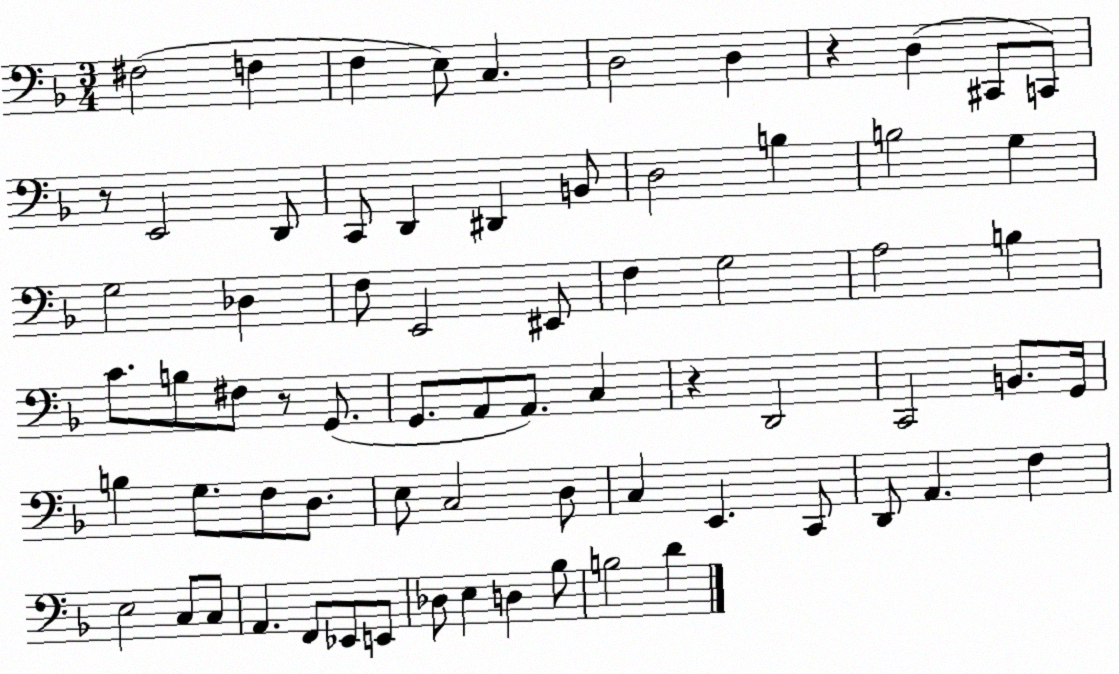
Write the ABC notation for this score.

X:1
T:
M:3/4
L:1/8
K:F clef=bass
(^F,4 =F,2 | F,2 E,) C,3 | D,4 D,2 | z2 (D,2 ^C,, =C,,) |
z E,,4 D,, | C,, D,,2 ^D,,2 =B,, | D,4 =B,2 | =B,4 G,2 |
G,4 _D,2 | F, E,,4 ^E,, | F,2 G,4 | A,4 =B,2 |
C3/2 =B, ^F, z (G,,3/2 | G,,3/2 A,, A,,3/2) C,2 | z2 D,,4 | C,,4 =B,,3/2 G,,/2 |
=B,2 G,3/2 F, D,3/2 | E, C,4 D, | C,2 E,,3 C,, | D,, A,,3 F,2 |
E,4 C, C, | A,,3 F,, _E,, =E,, | _D, E,2 =D,2 B, | =B,4 D2 |]